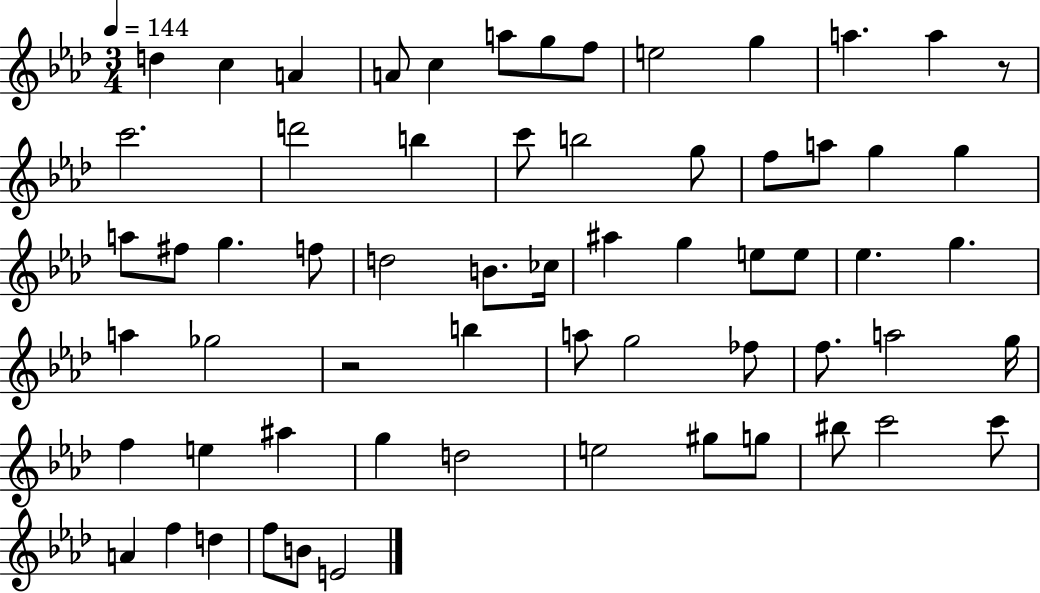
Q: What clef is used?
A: treble